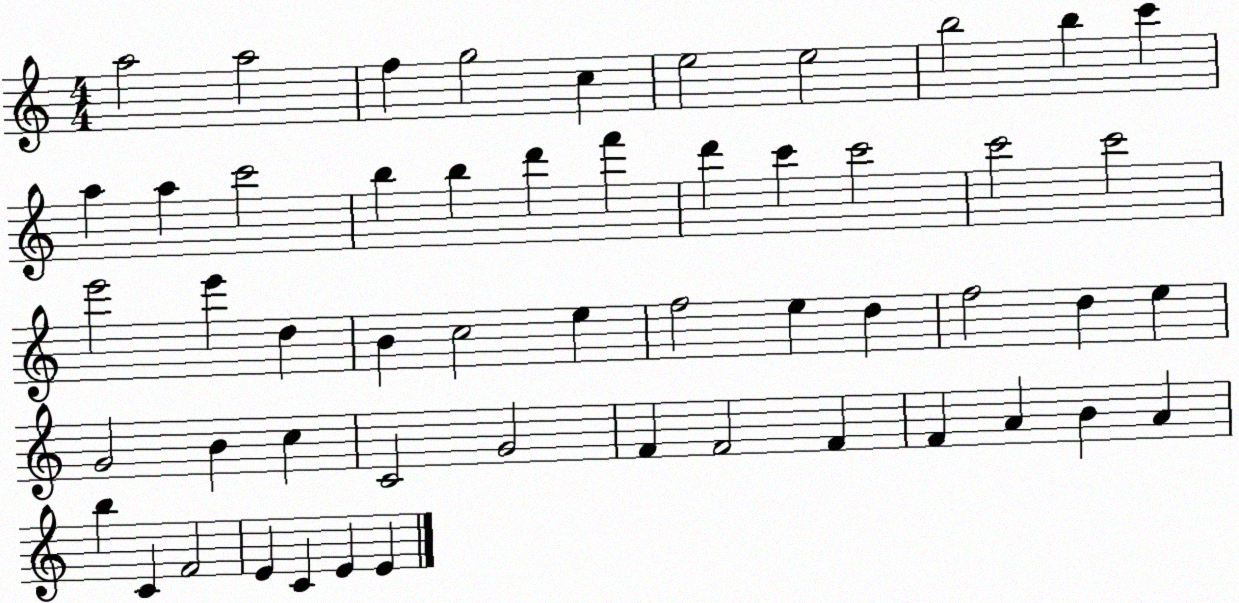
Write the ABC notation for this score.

X:1
T:
M:4/4
L:1/8
K:C
a4 a4 | f2 g4 c2 | e4 e4 | b4 b2 c'2 |
a2 a2 c'4 | b2 b2 d'2 f'2 | d'2 c'2 c'4 | c'4 c'4 |
e'4 e'2 d2 | B2 c4 e2 | f4 e2 d2 | f4 d2 e2 |
G4 B2 c2 | C4 G4 | F2 F4 F2 | F2 A2 B2 A2 |
b2 C2 F4 | E2 C2 E2 E2 |]